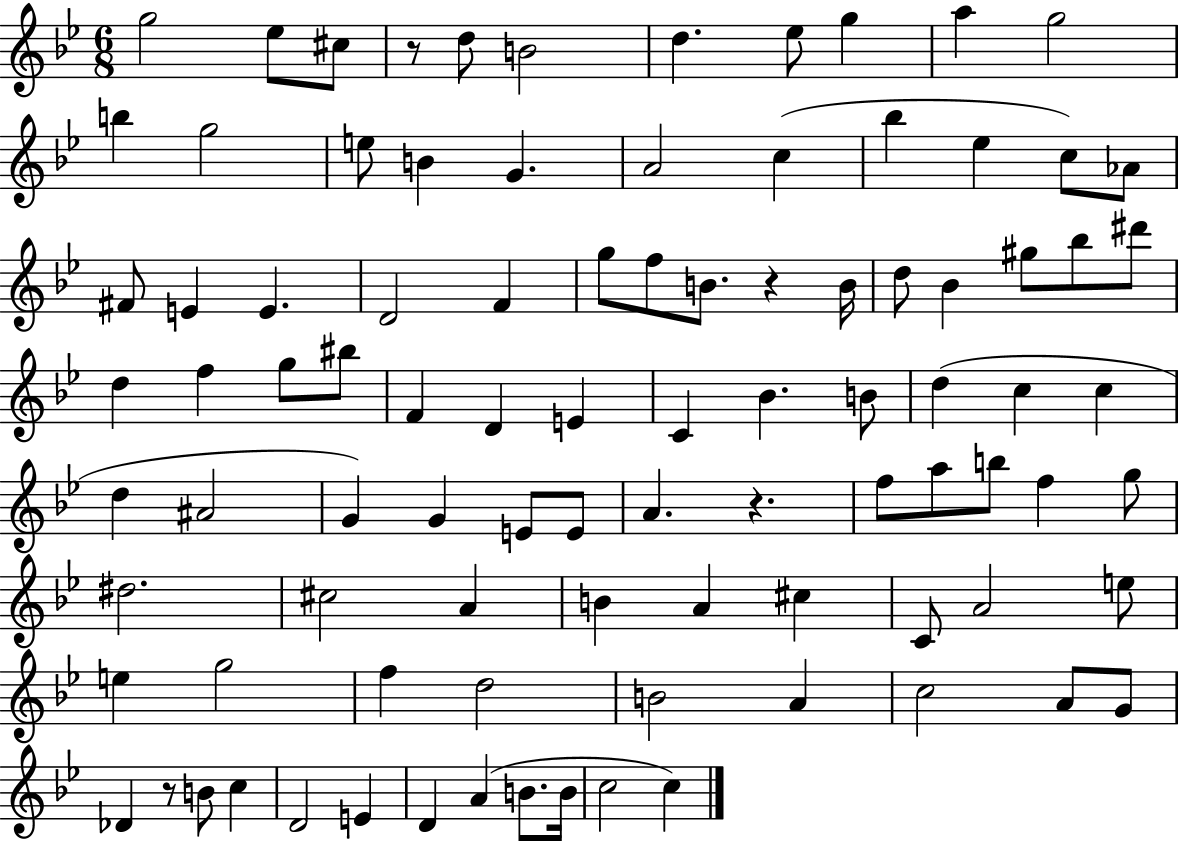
X:1
T:
M:6/8
L:1/8
K:Bb
g4 e ^c | z d =B4 | d3 e g2 | a2 g4 |
=b2 g4 | =e =B2 G3 | A4 (c2 | b2 e2 c) _A |
^F =E2 =E3 | D4 F2 | g f =B3/2 z2 =B/2 | d B2 ^g b ^d' |
d2 f2 g ^b | F2 D2 =E2 | C2 B3 =B | (d2 c2 c2 |
d2 ^A4 | G2) G2 =E =E | A3 z3 | f a =b f2 g |
^d6 | ^c4 A2 | =B2 A2 ^c2 | C A4 =e |
=e2 g4 | f2 d4 | =B4 A2 | c4 A G |
_D2 z =B c2 | D4 =E2 | D2 (A2 =B3/2 =B/2 | c4 c2) |]